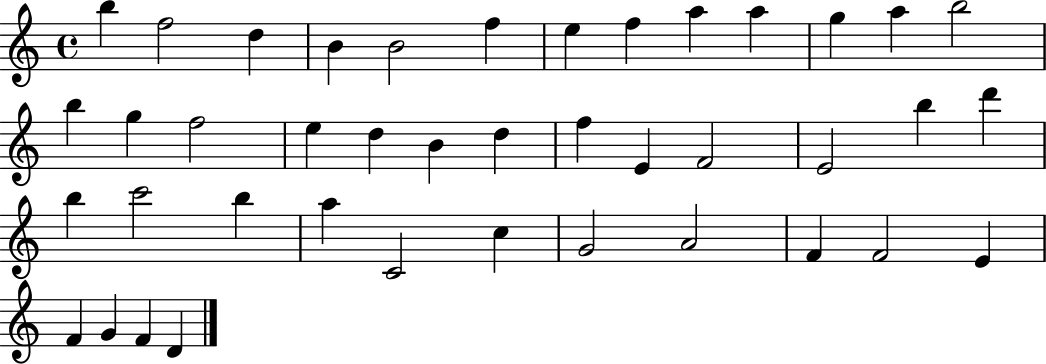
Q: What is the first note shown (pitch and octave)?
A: B5